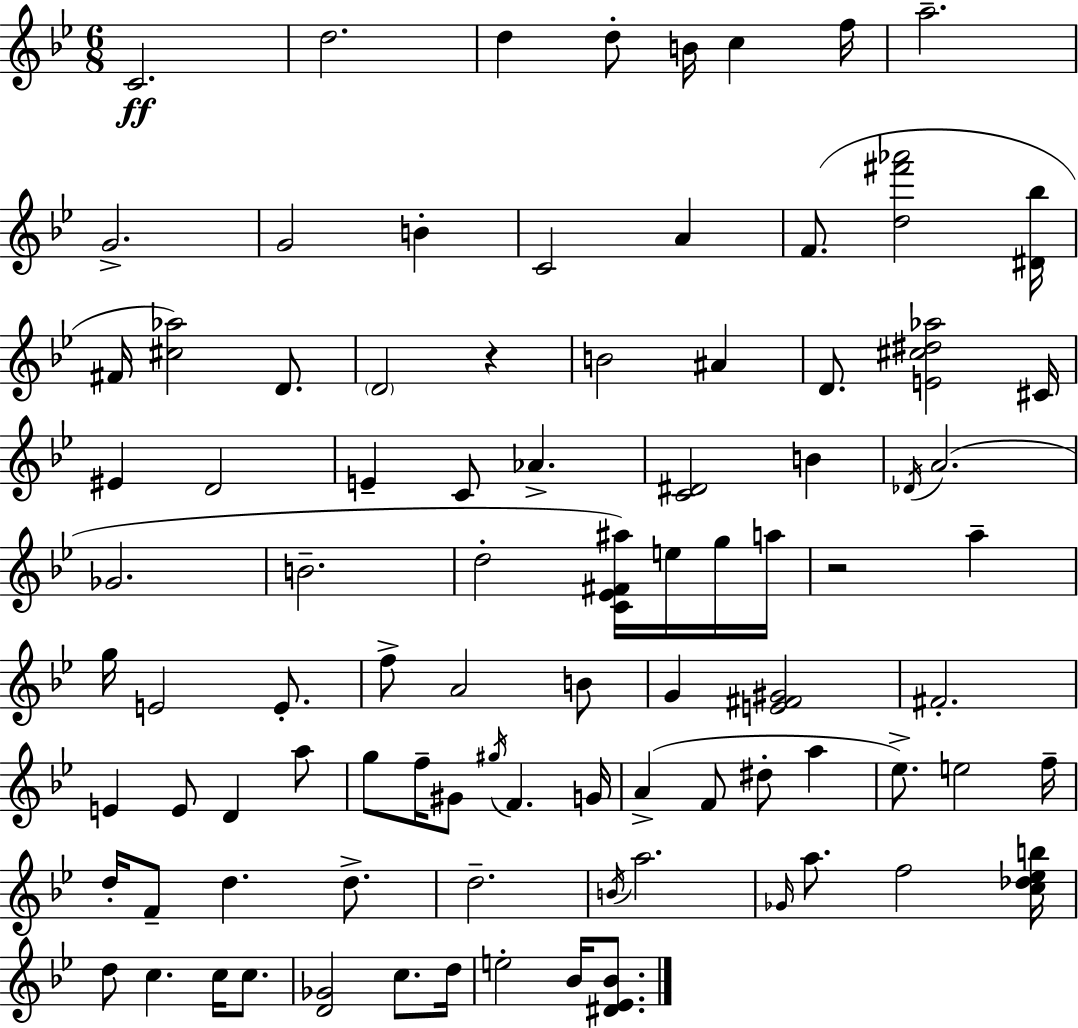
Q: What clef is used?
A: treble